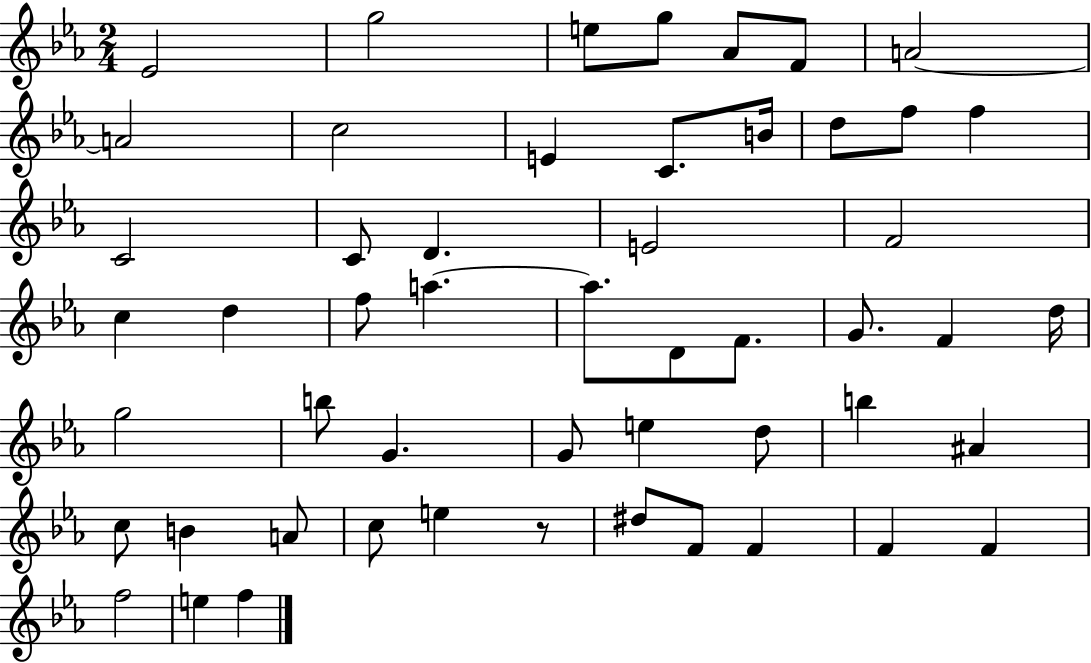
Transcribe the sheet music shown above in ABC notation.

X:1
T:
M:2/4
L:1/8
K:Eb
E4 | g4 | =e g A F | =A4- |
=A4 | c4 | =E2 C3/2 =B/2 | d f f2 |
C4 | C D3 | =E4 | F4 |
c2 d2 | f =a3- | =a3/2 D F3/2 | G3/2 F2 d/2 |
g4 | =b G3 | G =e2 d | =b2 ^A2 |
c =B2 =A | c =e2 z | ^d F F2 | F2 F2 |
f4 | =e2 f2 |]